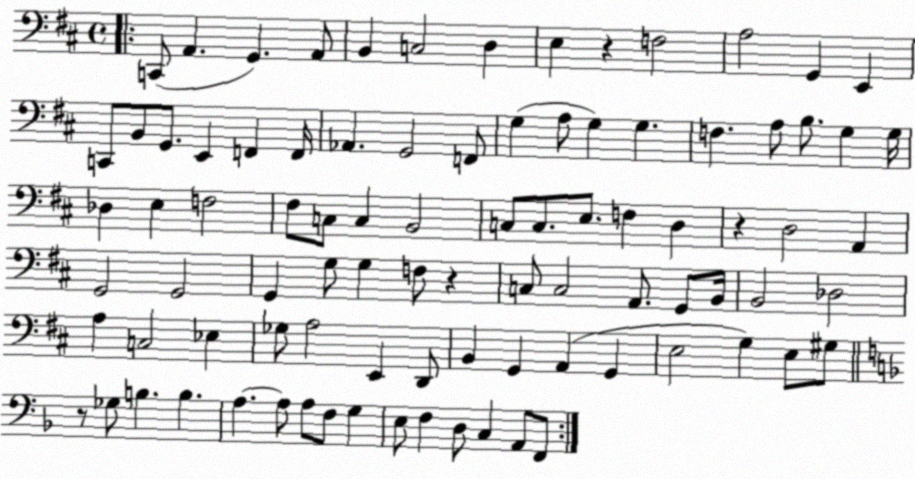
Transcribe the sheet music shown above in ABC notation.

X:1
T:
M:C
L:1/8
K:D clef=bass
|: (=C,, A,,3 G,,3) A,, | B,,2 =C,4 D,2 | E,2 z2 =F,4 | A,4 G,,2 E,,2 |
=C,, B,, G,,3/2 E,,2 =F,,2 =F,,/2 | _A,,3 G,,4 =F,, | (G,2 A, G,2) G,3 | =F,3 A, B,3/2 G,2 G,/2 |
_D,2 E,2 =F,4 | F, =C, =C,2 B,,4 | =C, =C,3/2 E,3/2 =F,2 D,2 | z2 D,4 A,,2 |
G,,4 G,,4 | G,,2 G, G,2 =F, z2 | =C, =C,4 A,,3/2 G,, B,,/2 | B,,4 _D,4 |
A,2 =C,4 _E,2 | _G, A,4 E,,2 D,, | B,,2 G,,2 (A,,2 G,,2 | E,4 G,2) E, ^G, ||
K:F clef=bass
z _G, =B,3 =B,3 | A,3- A, A, F, G,2 | E, F,2 D, C,2 A,, F,, :|